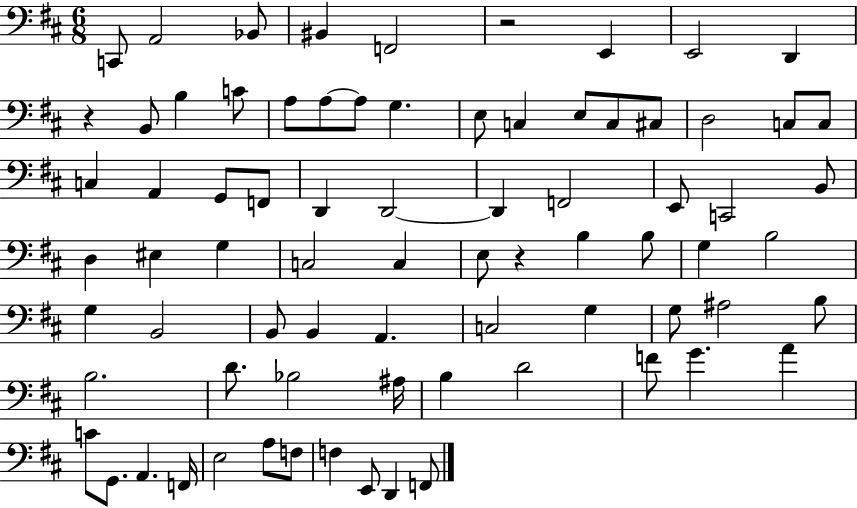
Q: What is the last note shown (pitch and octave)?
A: F2